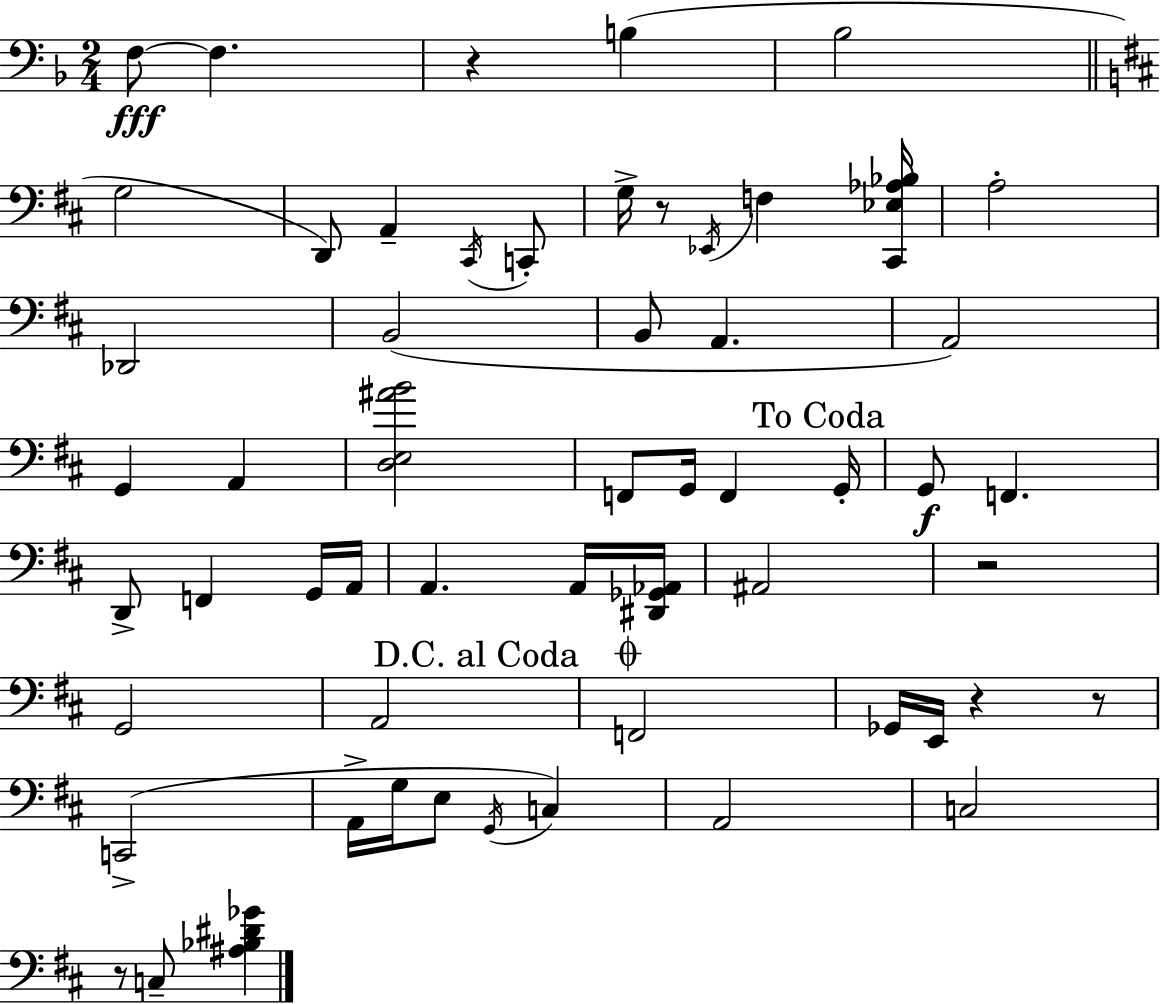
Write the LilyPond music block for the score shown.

{
  \clef bass
  \numericTimeSignature
  \time 2/4
  \key f \major
  f8~\fff f4. | r4 b4( | bes2 | \bar "||" \break \key b \minor g2 | d,8) a,4-- \acciaccatura { cis,16 } c,8-. | g16-> r8 \acciaccatura { ees,16 } f4 <cis, ees aes bes>16 | a2-. | \break des,2 | b,2( | b,8 a,4. | a,2) | \break g,4 a,4 | <d e ais' b'>2 | f,8 g,16 f,4 g,16-. | \once \override Score.RehearsalMark.break-visibility = #begin-of-line-invisible \once \override Score.RehearsalMark.self-alignment-X = #RIGHT \mark "To Coda" g,8\f f,4. | \break d,8-> f,4 g,16 a,16 | a,4. a,16 <dis, ges, aes,>16 | ais,2 | r2 | \break g,2 | a,2 | \once \override Score.RehearsalMark.break-visibility = #begin-of-line-invisible \once \override Score.RehearsalMark.self-alignment-X = #RIGHT \mark "D.C. al Coda" <>^\markup { \musicglyph "scripts.coda" } f,2 | ges,16 e,16 r4 r8 | \break c,2->( | a,16-> g16 e8 \acciaccatura { g,16 } c4) | a,2 | c2 | \break r8 c8-- <ais bes dis' ges'>4 | \bar "|."
}